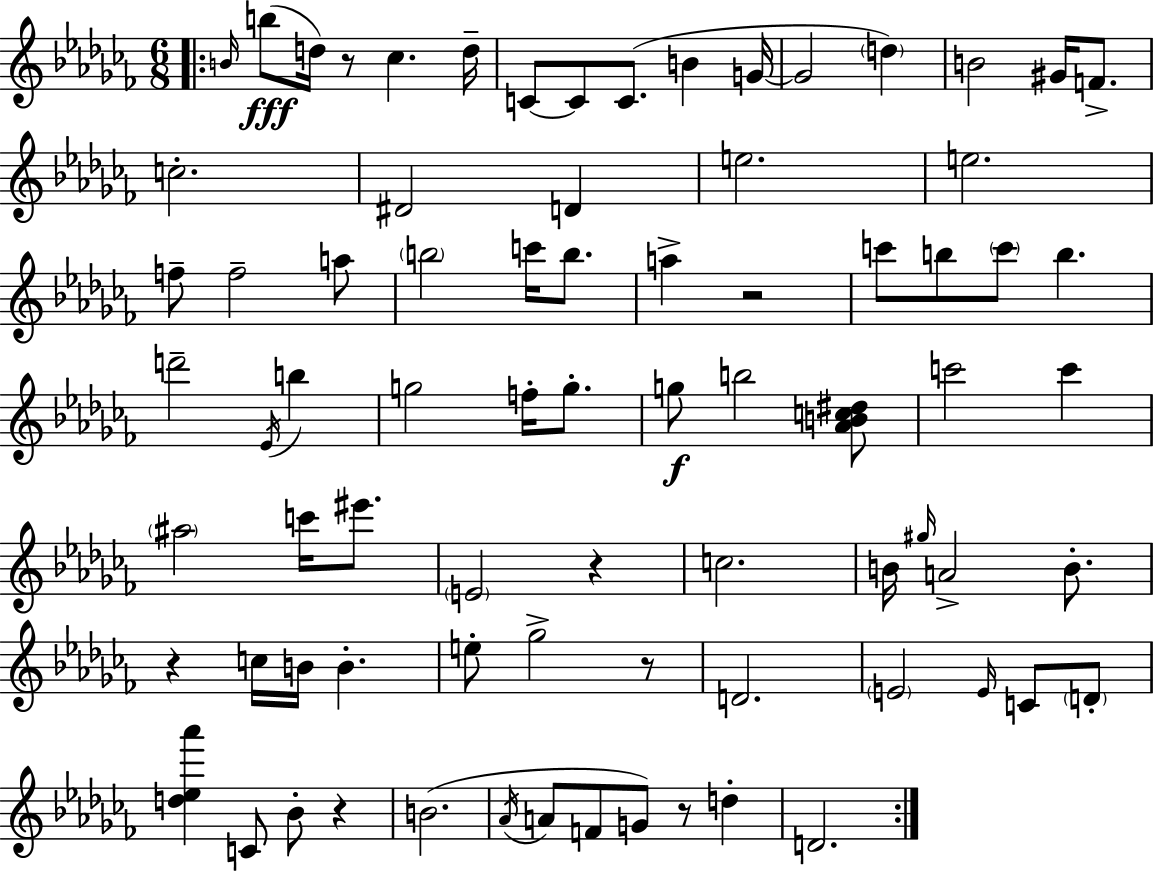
X:1
T:
M:6/8
L:1/8
K:Abm
|: {=B/2} (!fff!=b =d/2) z c3 !tenuto!=d/2 | =C- =C (=C3/2 =B2 =G/2- | =G4 =d2) | =B4 ^G/2 !accent!=F3/2 |
.=c6 | ^D4 =D2 | =e6 | =e6 |
!tenuto!=f !tenuto!=f4 =a | =b4 =c'/2 =b3/2 | !accent!=a2 z4 | =c' =b =c' =b3 |
!tenuto!=d'4 {/E/2} =b2 | =g4 .=f/2 .=g3/2 | !f!=g =b4 [A=B=c^d] | =c'4 =c'2 |
^a4 =c'/2 ^e'3/2 | =E4 z2 | =c6 | =B/2 {^g/2} !accent!=A4 .=B3/2 |
z2 =c/2 =B/2 .=B3 | .=e !accent!g4 z | =D6 | =E4 {=E/2} =C .=D |
[=dea']2 =C .B z2 | (=B6 | {/A/2} =A =F =G) z .=d2 | =D6 :|